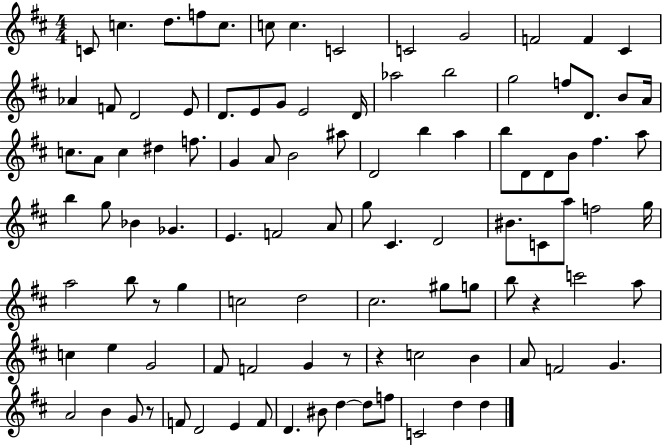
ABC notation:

X:1
T:
M:4/4
L:1/8
K:D
=C =c3 d3/2 =f =c3/2 | =c =c3 =C4 | =C4 G4 | =F4 =F2 C2 |
_A2 =F D4 E | D3/2 E G E4 D/2 | _a4 b4 | g4 =f D3/2 B A/2 |
=c3/2 A =c2 ^d2 =f3/2 | G2 A B4 ^a | D4 b2 a2 | b D D B f3 a |
b2 g _B2 _G3 | E3 =F4 A | g C3 D4 | ^B3/2 =C a =f4 g/2 |
a4 b z g2 | =c4 d4 | c6 ^g =g | b z2 =c'4 a |
=c2 e2 G4 | F =F4 G2 z | z2 =c4 B2 | A =F4 G3 |
A4 B2 G z | =F D4 E2 =F | D3 ^B d2- d =f | =C4 d2 d2 |]